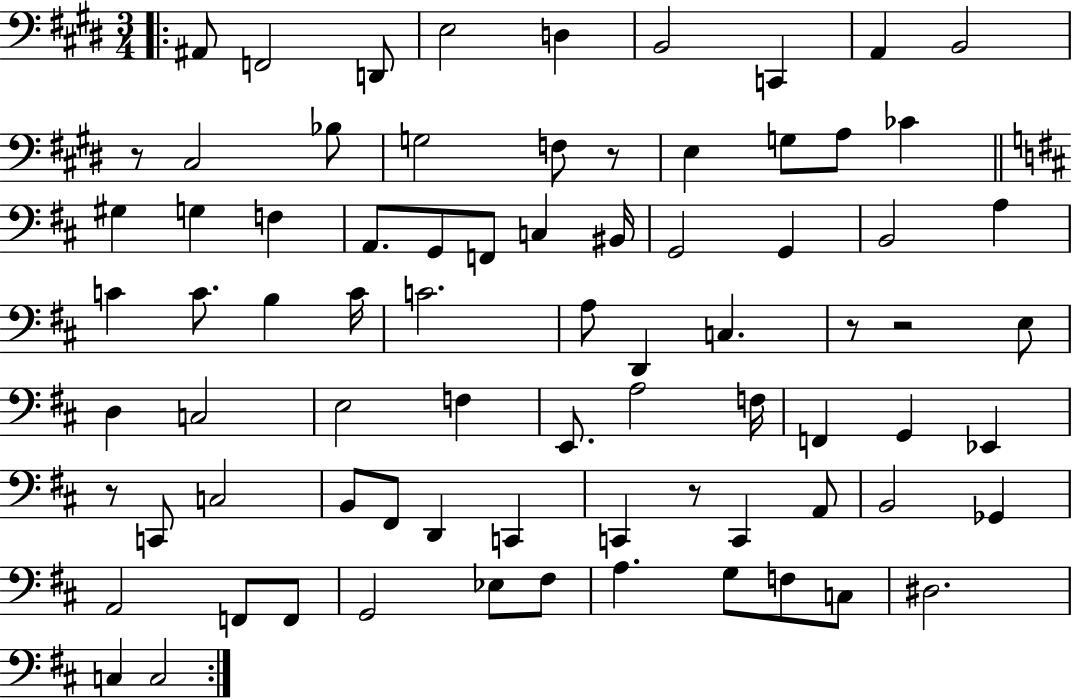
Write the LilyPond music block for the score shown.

{
  \clef bass
  \numericTimeSignature
  \time 3/4
  \key e \major
  \repeat volta 2 { \bar ".|:" ais,8 f,2 d,8 | e2 d4 | b,2 c,4 | a,4 b,2 | \break r8 cis2 bes8 | g2 f8 r8 | e4 g8 a8 ces'4 | \bar "||" \break \key b \minor gis4 g4 f4 | a,8. g,8 f,8 c4 bis,16 | g,2 g,4 | b,2 a4 | \break c'4 c'8. b4 c'16 | c'2. | a8 d,4 c4. | r8 r2 e8 | \break d4 c2 | e2 f4 | e,8. a2 f16 | f,4 g,4 ees,4 | \break r8 c,8 c2 | b,8 fis,8 d,4 c,4 | c,4 r8 c,4 a,8 | b,2 ges,4 | \break a,2 f,8 f,8 | g,2 ees8 fis8 | a4. g8 f8 c8 | dis2. | \break c4 c2 | }
}